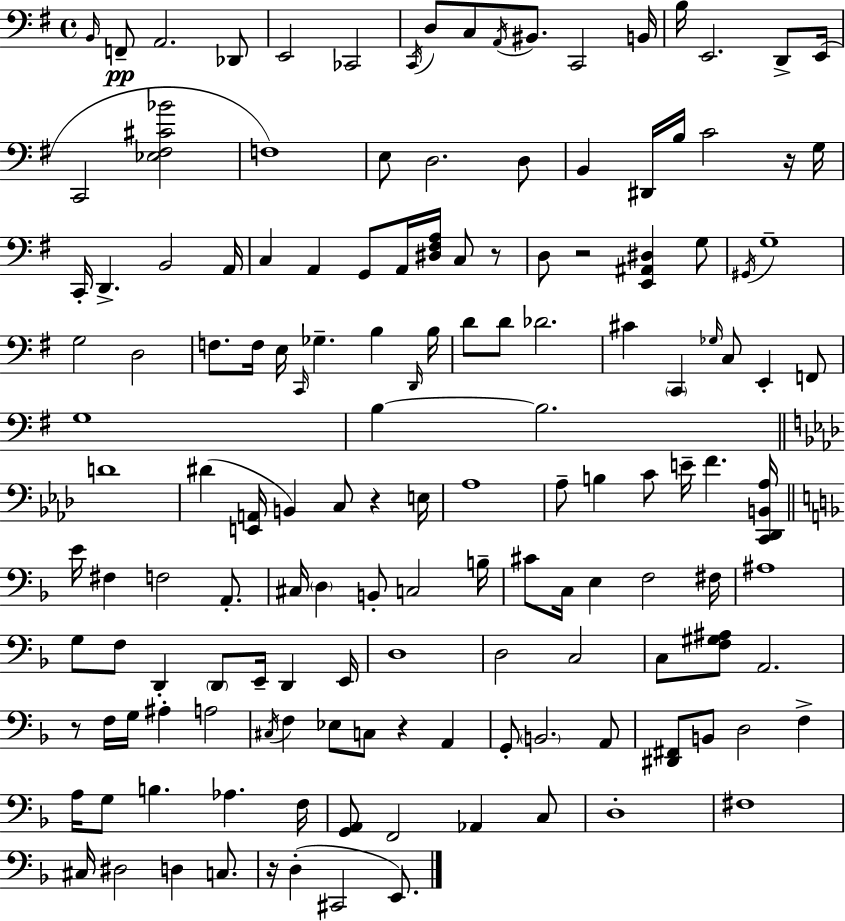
{B2/s} F2/e A2/h. Db2/e E2/h Cb2/h {C2/s} D3/e C3/e {A2/s} B#2/e. C2/h B2/s B3/s E2/h. D2/e E2/s C2/h [Eb3,F#3,C#4,Bb4]/h F3/w E3/e D3/h. D3/e B2/q D#2/s B3/s C4/h R/s G3/s C2/s D2/q. B2/h A2/s C3/q A2/q G2/e A2/s [D#3,F#3,A3]/s C3/e R/e D3/e R/h [E2,A#2,D#3]/q G3/e {G#2/s} G3/w G3/h D3/h F3/e. F3/s E3/s {C2/s} Gb3/q. B3/q {D2/s} B3/s D4/e D4/e Db4/h. C#4/q C2/q {Gb3/s} C3/e E2/q F2/e G3/w B3/q B3/h. D4/w D#4/q [E2,A2]/s B2/q C3/e R/q E3/s Ab3/w Ab3/e B3/q C4/e E4/s F4/q. [C2,Db2,B2,Ab3]/s E4/s F#3/q F3/h A2/e. C#3/s D3/q B2/e C3/h B3/s C#4/e C3/s E3/q F3/h F#3/s A#3/w G3/e F3/e D2/q D2/e E2/s D2/q E2/s D3/w D3/h C3/h C3/e [F3,G#3,A#3]/e A2/h. R/e F3/s G3/s A#3/q A3/h {C#3/s} F3/q Eb3/e C3/e R/q A2/q G2/e B2/h. A2/e [D#2,F#2]/e B2/e D3/h F3/q A3/s G3/e B3/q. Ab3/q. F3/s [G2,A2]/e F2/h Ab2/q C3/e D3/w F#3/w C#3/s D#3/h D3/q C3/e. R/s D3/q C#2/h E2/e.